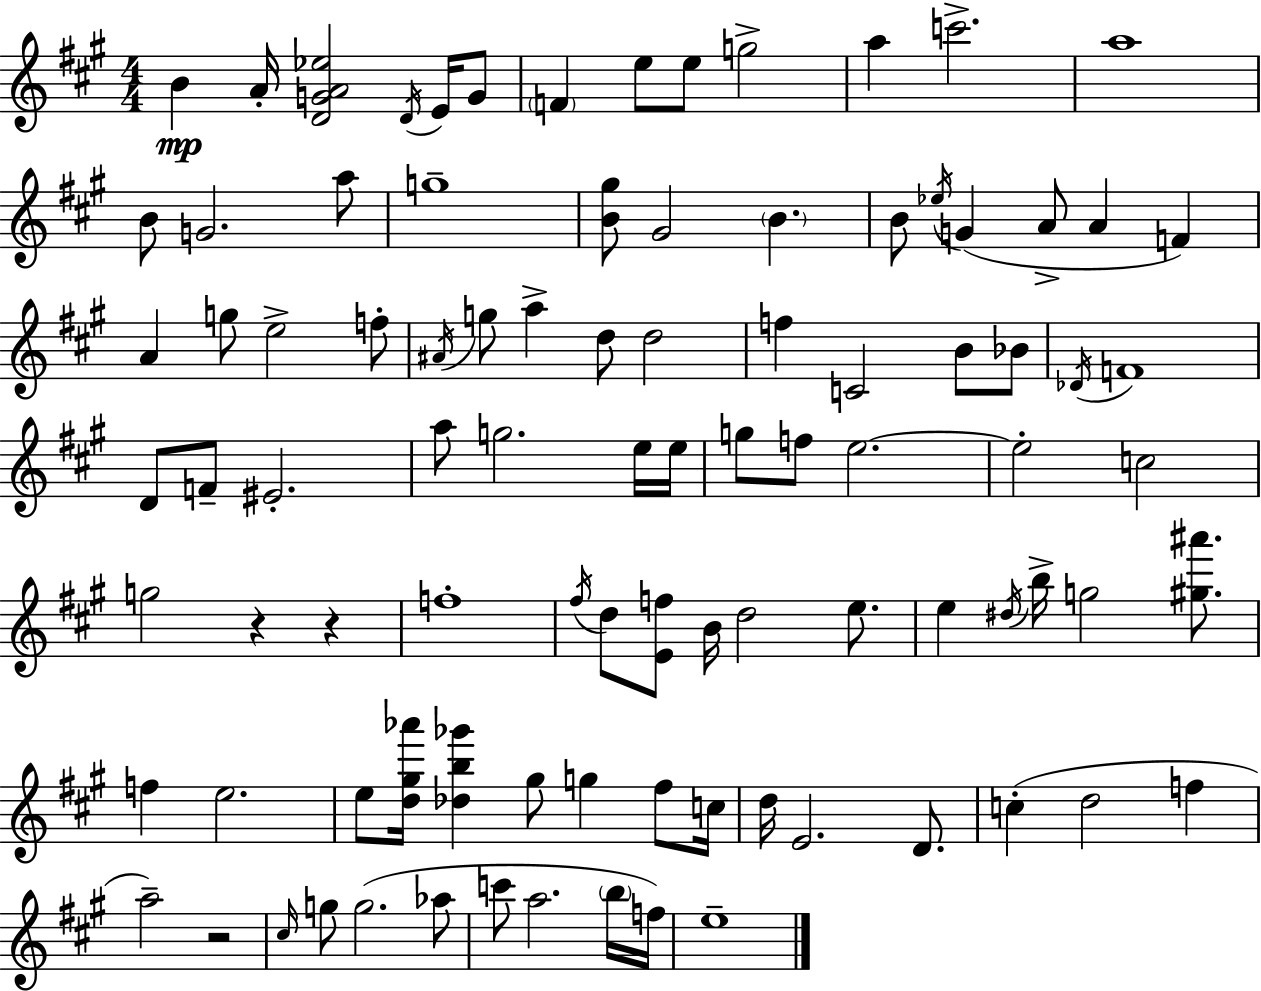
X:1
T:
M:4/4
L:1/8
K:A
!mp!B2 .A/2 [D=GA_e]4 {/D/2} =E/2 =G | =F2 e e !accent!=g4 | a2 !accent!=c'6 | a8 |
B =G6 a | !tenuto!=g8 | [Bg] G4 B3 | B {/_e/2} (=G2 !accent!A A2 =F2) |
A2 =g !accent!e4 .=f | {/^A/2} =g !accent!=a2 d d4 | =f2 =C4 B _B | {/_D/2} =F8 |
D !tenuto!=F .^E6 | a =g6 e/2 e/2 | =g =f e6- | .e4 =c4 |
=g4 z2 z2 | .=f8 | {/f/2} d [E=f] B/2 d4 e3/2 | e2 {/^d/2} !accent!b/2 =g4 [^g^a']3/2 |
=f2 e6 | e [dg_a']/2 [_db_g']2 ^g =g2 f =c/2 | d/2 E6 D3/2 | (.=c2 d4 =f2 |
!tenuto!a4) z4 | {c/2} =g (=g6 _a | =c' a6 b/2 =f/2) | !tenuto!e8 |]